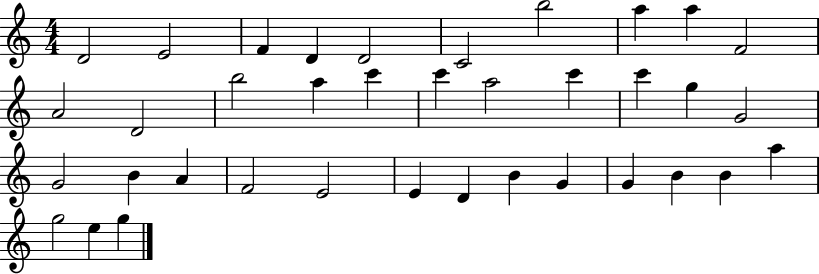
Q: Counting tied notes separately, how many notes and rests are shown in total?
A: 37